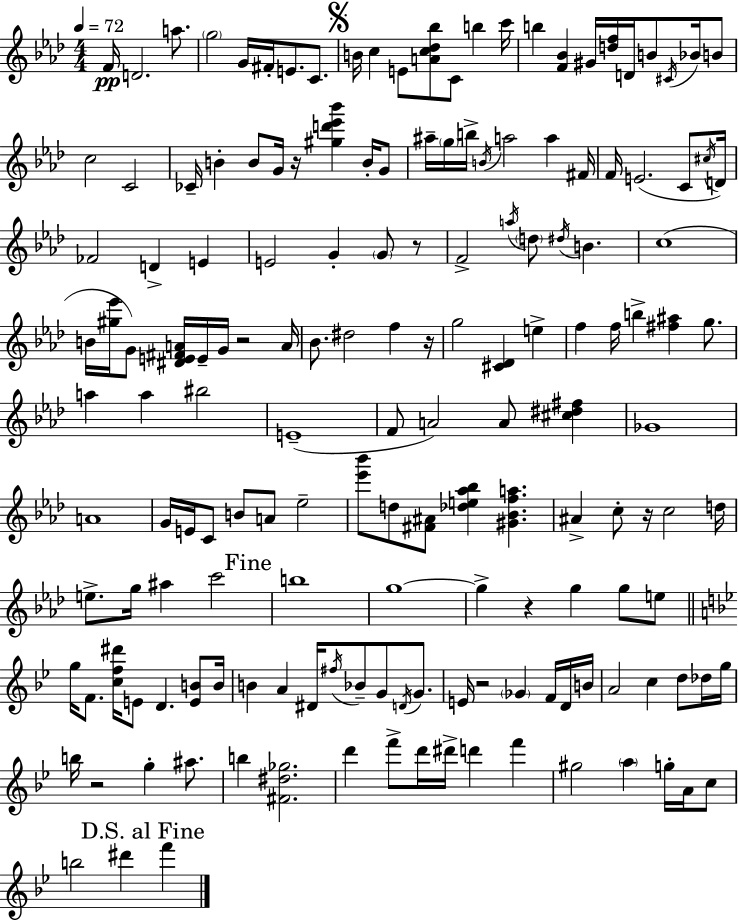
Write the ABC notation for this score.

X:1
T:
M:4/4
L:1/8
Q:1/4=72
K:Ab
!pp!F/2 =D6 =a3/2 | g4 G/2 .^F/2 =E3/2 C3/2 !segno!| =B/2 c2 =E [=Acd_b] C =b2 c'/2 | =b2 [F_B]2 ^G/2 [=df]/2 =D/2 =B {/^C/2} _B/2 =B |
c4 C4 | !tenuto!_C/2 .=B2 =B G/2 z/2 [^g=d'e'_b']2 .=B/2 =G | !tenuto!^a/2 g/2 !accent!=b/2 {/=B/2} =a4 =a2 ^F/2 | F/2 (=E6 C {/^c/2} =D/2) |
_F4 !accent!=D2 =E2 | =E4 .G2 G z | !accent!F4 {/=a/2} =d {/^d/2} =B3 | (c8 |
=B/2 [^ge']/2 =G) [^D=E^F=A]/2 !tenuto!=E/2 =G/2 z4 =A/2 | B3/2 ^d4 f2 z/2 | g4 [^CD]2 !accent!=e2 | f2 f/2 !accent!=b2 [^f^a]2 g3/2 |
=a2 =a2 ^b4 | (!tenuto!=E8 | F =A4) =A [^c^d^f]2 | _G8 |
=A8 | G/2 =E/2 C =B =A !tenuto!_e4 | [e'b'] =d [^F^A] [_d=e_ab]2 [^GB=f=a]3 | !accent!^A2 .c z/2 c4 =d/2 |
!accent!=e3/2 g/2 ^a2 c'4 "^Fine"| =b8 | g8- | !accent!g2 z2 g2 g =e ||
K:Bb
g/2 F3/2 [cf^d']/2 =E =D3 [=E=B] =B/2 | =B2 A2 ^D/2 {/^f/2} !tenuto!_B G {/=D/2} G3/2 | =E/2 z4 _G2 F/2 D/2 =B/2 | A4 c2 d _d/2 g/2 |
=b/2 z4 .g2 ^a3/2 | =b2 [^F^d_g]6 | d'2 !accent!f' d'/2 !accent!^d'/2 =d'2 f'2 | ^g4 a2 .=g/2 A/2 c |
=b4 ^d'2 f'2 "^D.S. al Fine"|]